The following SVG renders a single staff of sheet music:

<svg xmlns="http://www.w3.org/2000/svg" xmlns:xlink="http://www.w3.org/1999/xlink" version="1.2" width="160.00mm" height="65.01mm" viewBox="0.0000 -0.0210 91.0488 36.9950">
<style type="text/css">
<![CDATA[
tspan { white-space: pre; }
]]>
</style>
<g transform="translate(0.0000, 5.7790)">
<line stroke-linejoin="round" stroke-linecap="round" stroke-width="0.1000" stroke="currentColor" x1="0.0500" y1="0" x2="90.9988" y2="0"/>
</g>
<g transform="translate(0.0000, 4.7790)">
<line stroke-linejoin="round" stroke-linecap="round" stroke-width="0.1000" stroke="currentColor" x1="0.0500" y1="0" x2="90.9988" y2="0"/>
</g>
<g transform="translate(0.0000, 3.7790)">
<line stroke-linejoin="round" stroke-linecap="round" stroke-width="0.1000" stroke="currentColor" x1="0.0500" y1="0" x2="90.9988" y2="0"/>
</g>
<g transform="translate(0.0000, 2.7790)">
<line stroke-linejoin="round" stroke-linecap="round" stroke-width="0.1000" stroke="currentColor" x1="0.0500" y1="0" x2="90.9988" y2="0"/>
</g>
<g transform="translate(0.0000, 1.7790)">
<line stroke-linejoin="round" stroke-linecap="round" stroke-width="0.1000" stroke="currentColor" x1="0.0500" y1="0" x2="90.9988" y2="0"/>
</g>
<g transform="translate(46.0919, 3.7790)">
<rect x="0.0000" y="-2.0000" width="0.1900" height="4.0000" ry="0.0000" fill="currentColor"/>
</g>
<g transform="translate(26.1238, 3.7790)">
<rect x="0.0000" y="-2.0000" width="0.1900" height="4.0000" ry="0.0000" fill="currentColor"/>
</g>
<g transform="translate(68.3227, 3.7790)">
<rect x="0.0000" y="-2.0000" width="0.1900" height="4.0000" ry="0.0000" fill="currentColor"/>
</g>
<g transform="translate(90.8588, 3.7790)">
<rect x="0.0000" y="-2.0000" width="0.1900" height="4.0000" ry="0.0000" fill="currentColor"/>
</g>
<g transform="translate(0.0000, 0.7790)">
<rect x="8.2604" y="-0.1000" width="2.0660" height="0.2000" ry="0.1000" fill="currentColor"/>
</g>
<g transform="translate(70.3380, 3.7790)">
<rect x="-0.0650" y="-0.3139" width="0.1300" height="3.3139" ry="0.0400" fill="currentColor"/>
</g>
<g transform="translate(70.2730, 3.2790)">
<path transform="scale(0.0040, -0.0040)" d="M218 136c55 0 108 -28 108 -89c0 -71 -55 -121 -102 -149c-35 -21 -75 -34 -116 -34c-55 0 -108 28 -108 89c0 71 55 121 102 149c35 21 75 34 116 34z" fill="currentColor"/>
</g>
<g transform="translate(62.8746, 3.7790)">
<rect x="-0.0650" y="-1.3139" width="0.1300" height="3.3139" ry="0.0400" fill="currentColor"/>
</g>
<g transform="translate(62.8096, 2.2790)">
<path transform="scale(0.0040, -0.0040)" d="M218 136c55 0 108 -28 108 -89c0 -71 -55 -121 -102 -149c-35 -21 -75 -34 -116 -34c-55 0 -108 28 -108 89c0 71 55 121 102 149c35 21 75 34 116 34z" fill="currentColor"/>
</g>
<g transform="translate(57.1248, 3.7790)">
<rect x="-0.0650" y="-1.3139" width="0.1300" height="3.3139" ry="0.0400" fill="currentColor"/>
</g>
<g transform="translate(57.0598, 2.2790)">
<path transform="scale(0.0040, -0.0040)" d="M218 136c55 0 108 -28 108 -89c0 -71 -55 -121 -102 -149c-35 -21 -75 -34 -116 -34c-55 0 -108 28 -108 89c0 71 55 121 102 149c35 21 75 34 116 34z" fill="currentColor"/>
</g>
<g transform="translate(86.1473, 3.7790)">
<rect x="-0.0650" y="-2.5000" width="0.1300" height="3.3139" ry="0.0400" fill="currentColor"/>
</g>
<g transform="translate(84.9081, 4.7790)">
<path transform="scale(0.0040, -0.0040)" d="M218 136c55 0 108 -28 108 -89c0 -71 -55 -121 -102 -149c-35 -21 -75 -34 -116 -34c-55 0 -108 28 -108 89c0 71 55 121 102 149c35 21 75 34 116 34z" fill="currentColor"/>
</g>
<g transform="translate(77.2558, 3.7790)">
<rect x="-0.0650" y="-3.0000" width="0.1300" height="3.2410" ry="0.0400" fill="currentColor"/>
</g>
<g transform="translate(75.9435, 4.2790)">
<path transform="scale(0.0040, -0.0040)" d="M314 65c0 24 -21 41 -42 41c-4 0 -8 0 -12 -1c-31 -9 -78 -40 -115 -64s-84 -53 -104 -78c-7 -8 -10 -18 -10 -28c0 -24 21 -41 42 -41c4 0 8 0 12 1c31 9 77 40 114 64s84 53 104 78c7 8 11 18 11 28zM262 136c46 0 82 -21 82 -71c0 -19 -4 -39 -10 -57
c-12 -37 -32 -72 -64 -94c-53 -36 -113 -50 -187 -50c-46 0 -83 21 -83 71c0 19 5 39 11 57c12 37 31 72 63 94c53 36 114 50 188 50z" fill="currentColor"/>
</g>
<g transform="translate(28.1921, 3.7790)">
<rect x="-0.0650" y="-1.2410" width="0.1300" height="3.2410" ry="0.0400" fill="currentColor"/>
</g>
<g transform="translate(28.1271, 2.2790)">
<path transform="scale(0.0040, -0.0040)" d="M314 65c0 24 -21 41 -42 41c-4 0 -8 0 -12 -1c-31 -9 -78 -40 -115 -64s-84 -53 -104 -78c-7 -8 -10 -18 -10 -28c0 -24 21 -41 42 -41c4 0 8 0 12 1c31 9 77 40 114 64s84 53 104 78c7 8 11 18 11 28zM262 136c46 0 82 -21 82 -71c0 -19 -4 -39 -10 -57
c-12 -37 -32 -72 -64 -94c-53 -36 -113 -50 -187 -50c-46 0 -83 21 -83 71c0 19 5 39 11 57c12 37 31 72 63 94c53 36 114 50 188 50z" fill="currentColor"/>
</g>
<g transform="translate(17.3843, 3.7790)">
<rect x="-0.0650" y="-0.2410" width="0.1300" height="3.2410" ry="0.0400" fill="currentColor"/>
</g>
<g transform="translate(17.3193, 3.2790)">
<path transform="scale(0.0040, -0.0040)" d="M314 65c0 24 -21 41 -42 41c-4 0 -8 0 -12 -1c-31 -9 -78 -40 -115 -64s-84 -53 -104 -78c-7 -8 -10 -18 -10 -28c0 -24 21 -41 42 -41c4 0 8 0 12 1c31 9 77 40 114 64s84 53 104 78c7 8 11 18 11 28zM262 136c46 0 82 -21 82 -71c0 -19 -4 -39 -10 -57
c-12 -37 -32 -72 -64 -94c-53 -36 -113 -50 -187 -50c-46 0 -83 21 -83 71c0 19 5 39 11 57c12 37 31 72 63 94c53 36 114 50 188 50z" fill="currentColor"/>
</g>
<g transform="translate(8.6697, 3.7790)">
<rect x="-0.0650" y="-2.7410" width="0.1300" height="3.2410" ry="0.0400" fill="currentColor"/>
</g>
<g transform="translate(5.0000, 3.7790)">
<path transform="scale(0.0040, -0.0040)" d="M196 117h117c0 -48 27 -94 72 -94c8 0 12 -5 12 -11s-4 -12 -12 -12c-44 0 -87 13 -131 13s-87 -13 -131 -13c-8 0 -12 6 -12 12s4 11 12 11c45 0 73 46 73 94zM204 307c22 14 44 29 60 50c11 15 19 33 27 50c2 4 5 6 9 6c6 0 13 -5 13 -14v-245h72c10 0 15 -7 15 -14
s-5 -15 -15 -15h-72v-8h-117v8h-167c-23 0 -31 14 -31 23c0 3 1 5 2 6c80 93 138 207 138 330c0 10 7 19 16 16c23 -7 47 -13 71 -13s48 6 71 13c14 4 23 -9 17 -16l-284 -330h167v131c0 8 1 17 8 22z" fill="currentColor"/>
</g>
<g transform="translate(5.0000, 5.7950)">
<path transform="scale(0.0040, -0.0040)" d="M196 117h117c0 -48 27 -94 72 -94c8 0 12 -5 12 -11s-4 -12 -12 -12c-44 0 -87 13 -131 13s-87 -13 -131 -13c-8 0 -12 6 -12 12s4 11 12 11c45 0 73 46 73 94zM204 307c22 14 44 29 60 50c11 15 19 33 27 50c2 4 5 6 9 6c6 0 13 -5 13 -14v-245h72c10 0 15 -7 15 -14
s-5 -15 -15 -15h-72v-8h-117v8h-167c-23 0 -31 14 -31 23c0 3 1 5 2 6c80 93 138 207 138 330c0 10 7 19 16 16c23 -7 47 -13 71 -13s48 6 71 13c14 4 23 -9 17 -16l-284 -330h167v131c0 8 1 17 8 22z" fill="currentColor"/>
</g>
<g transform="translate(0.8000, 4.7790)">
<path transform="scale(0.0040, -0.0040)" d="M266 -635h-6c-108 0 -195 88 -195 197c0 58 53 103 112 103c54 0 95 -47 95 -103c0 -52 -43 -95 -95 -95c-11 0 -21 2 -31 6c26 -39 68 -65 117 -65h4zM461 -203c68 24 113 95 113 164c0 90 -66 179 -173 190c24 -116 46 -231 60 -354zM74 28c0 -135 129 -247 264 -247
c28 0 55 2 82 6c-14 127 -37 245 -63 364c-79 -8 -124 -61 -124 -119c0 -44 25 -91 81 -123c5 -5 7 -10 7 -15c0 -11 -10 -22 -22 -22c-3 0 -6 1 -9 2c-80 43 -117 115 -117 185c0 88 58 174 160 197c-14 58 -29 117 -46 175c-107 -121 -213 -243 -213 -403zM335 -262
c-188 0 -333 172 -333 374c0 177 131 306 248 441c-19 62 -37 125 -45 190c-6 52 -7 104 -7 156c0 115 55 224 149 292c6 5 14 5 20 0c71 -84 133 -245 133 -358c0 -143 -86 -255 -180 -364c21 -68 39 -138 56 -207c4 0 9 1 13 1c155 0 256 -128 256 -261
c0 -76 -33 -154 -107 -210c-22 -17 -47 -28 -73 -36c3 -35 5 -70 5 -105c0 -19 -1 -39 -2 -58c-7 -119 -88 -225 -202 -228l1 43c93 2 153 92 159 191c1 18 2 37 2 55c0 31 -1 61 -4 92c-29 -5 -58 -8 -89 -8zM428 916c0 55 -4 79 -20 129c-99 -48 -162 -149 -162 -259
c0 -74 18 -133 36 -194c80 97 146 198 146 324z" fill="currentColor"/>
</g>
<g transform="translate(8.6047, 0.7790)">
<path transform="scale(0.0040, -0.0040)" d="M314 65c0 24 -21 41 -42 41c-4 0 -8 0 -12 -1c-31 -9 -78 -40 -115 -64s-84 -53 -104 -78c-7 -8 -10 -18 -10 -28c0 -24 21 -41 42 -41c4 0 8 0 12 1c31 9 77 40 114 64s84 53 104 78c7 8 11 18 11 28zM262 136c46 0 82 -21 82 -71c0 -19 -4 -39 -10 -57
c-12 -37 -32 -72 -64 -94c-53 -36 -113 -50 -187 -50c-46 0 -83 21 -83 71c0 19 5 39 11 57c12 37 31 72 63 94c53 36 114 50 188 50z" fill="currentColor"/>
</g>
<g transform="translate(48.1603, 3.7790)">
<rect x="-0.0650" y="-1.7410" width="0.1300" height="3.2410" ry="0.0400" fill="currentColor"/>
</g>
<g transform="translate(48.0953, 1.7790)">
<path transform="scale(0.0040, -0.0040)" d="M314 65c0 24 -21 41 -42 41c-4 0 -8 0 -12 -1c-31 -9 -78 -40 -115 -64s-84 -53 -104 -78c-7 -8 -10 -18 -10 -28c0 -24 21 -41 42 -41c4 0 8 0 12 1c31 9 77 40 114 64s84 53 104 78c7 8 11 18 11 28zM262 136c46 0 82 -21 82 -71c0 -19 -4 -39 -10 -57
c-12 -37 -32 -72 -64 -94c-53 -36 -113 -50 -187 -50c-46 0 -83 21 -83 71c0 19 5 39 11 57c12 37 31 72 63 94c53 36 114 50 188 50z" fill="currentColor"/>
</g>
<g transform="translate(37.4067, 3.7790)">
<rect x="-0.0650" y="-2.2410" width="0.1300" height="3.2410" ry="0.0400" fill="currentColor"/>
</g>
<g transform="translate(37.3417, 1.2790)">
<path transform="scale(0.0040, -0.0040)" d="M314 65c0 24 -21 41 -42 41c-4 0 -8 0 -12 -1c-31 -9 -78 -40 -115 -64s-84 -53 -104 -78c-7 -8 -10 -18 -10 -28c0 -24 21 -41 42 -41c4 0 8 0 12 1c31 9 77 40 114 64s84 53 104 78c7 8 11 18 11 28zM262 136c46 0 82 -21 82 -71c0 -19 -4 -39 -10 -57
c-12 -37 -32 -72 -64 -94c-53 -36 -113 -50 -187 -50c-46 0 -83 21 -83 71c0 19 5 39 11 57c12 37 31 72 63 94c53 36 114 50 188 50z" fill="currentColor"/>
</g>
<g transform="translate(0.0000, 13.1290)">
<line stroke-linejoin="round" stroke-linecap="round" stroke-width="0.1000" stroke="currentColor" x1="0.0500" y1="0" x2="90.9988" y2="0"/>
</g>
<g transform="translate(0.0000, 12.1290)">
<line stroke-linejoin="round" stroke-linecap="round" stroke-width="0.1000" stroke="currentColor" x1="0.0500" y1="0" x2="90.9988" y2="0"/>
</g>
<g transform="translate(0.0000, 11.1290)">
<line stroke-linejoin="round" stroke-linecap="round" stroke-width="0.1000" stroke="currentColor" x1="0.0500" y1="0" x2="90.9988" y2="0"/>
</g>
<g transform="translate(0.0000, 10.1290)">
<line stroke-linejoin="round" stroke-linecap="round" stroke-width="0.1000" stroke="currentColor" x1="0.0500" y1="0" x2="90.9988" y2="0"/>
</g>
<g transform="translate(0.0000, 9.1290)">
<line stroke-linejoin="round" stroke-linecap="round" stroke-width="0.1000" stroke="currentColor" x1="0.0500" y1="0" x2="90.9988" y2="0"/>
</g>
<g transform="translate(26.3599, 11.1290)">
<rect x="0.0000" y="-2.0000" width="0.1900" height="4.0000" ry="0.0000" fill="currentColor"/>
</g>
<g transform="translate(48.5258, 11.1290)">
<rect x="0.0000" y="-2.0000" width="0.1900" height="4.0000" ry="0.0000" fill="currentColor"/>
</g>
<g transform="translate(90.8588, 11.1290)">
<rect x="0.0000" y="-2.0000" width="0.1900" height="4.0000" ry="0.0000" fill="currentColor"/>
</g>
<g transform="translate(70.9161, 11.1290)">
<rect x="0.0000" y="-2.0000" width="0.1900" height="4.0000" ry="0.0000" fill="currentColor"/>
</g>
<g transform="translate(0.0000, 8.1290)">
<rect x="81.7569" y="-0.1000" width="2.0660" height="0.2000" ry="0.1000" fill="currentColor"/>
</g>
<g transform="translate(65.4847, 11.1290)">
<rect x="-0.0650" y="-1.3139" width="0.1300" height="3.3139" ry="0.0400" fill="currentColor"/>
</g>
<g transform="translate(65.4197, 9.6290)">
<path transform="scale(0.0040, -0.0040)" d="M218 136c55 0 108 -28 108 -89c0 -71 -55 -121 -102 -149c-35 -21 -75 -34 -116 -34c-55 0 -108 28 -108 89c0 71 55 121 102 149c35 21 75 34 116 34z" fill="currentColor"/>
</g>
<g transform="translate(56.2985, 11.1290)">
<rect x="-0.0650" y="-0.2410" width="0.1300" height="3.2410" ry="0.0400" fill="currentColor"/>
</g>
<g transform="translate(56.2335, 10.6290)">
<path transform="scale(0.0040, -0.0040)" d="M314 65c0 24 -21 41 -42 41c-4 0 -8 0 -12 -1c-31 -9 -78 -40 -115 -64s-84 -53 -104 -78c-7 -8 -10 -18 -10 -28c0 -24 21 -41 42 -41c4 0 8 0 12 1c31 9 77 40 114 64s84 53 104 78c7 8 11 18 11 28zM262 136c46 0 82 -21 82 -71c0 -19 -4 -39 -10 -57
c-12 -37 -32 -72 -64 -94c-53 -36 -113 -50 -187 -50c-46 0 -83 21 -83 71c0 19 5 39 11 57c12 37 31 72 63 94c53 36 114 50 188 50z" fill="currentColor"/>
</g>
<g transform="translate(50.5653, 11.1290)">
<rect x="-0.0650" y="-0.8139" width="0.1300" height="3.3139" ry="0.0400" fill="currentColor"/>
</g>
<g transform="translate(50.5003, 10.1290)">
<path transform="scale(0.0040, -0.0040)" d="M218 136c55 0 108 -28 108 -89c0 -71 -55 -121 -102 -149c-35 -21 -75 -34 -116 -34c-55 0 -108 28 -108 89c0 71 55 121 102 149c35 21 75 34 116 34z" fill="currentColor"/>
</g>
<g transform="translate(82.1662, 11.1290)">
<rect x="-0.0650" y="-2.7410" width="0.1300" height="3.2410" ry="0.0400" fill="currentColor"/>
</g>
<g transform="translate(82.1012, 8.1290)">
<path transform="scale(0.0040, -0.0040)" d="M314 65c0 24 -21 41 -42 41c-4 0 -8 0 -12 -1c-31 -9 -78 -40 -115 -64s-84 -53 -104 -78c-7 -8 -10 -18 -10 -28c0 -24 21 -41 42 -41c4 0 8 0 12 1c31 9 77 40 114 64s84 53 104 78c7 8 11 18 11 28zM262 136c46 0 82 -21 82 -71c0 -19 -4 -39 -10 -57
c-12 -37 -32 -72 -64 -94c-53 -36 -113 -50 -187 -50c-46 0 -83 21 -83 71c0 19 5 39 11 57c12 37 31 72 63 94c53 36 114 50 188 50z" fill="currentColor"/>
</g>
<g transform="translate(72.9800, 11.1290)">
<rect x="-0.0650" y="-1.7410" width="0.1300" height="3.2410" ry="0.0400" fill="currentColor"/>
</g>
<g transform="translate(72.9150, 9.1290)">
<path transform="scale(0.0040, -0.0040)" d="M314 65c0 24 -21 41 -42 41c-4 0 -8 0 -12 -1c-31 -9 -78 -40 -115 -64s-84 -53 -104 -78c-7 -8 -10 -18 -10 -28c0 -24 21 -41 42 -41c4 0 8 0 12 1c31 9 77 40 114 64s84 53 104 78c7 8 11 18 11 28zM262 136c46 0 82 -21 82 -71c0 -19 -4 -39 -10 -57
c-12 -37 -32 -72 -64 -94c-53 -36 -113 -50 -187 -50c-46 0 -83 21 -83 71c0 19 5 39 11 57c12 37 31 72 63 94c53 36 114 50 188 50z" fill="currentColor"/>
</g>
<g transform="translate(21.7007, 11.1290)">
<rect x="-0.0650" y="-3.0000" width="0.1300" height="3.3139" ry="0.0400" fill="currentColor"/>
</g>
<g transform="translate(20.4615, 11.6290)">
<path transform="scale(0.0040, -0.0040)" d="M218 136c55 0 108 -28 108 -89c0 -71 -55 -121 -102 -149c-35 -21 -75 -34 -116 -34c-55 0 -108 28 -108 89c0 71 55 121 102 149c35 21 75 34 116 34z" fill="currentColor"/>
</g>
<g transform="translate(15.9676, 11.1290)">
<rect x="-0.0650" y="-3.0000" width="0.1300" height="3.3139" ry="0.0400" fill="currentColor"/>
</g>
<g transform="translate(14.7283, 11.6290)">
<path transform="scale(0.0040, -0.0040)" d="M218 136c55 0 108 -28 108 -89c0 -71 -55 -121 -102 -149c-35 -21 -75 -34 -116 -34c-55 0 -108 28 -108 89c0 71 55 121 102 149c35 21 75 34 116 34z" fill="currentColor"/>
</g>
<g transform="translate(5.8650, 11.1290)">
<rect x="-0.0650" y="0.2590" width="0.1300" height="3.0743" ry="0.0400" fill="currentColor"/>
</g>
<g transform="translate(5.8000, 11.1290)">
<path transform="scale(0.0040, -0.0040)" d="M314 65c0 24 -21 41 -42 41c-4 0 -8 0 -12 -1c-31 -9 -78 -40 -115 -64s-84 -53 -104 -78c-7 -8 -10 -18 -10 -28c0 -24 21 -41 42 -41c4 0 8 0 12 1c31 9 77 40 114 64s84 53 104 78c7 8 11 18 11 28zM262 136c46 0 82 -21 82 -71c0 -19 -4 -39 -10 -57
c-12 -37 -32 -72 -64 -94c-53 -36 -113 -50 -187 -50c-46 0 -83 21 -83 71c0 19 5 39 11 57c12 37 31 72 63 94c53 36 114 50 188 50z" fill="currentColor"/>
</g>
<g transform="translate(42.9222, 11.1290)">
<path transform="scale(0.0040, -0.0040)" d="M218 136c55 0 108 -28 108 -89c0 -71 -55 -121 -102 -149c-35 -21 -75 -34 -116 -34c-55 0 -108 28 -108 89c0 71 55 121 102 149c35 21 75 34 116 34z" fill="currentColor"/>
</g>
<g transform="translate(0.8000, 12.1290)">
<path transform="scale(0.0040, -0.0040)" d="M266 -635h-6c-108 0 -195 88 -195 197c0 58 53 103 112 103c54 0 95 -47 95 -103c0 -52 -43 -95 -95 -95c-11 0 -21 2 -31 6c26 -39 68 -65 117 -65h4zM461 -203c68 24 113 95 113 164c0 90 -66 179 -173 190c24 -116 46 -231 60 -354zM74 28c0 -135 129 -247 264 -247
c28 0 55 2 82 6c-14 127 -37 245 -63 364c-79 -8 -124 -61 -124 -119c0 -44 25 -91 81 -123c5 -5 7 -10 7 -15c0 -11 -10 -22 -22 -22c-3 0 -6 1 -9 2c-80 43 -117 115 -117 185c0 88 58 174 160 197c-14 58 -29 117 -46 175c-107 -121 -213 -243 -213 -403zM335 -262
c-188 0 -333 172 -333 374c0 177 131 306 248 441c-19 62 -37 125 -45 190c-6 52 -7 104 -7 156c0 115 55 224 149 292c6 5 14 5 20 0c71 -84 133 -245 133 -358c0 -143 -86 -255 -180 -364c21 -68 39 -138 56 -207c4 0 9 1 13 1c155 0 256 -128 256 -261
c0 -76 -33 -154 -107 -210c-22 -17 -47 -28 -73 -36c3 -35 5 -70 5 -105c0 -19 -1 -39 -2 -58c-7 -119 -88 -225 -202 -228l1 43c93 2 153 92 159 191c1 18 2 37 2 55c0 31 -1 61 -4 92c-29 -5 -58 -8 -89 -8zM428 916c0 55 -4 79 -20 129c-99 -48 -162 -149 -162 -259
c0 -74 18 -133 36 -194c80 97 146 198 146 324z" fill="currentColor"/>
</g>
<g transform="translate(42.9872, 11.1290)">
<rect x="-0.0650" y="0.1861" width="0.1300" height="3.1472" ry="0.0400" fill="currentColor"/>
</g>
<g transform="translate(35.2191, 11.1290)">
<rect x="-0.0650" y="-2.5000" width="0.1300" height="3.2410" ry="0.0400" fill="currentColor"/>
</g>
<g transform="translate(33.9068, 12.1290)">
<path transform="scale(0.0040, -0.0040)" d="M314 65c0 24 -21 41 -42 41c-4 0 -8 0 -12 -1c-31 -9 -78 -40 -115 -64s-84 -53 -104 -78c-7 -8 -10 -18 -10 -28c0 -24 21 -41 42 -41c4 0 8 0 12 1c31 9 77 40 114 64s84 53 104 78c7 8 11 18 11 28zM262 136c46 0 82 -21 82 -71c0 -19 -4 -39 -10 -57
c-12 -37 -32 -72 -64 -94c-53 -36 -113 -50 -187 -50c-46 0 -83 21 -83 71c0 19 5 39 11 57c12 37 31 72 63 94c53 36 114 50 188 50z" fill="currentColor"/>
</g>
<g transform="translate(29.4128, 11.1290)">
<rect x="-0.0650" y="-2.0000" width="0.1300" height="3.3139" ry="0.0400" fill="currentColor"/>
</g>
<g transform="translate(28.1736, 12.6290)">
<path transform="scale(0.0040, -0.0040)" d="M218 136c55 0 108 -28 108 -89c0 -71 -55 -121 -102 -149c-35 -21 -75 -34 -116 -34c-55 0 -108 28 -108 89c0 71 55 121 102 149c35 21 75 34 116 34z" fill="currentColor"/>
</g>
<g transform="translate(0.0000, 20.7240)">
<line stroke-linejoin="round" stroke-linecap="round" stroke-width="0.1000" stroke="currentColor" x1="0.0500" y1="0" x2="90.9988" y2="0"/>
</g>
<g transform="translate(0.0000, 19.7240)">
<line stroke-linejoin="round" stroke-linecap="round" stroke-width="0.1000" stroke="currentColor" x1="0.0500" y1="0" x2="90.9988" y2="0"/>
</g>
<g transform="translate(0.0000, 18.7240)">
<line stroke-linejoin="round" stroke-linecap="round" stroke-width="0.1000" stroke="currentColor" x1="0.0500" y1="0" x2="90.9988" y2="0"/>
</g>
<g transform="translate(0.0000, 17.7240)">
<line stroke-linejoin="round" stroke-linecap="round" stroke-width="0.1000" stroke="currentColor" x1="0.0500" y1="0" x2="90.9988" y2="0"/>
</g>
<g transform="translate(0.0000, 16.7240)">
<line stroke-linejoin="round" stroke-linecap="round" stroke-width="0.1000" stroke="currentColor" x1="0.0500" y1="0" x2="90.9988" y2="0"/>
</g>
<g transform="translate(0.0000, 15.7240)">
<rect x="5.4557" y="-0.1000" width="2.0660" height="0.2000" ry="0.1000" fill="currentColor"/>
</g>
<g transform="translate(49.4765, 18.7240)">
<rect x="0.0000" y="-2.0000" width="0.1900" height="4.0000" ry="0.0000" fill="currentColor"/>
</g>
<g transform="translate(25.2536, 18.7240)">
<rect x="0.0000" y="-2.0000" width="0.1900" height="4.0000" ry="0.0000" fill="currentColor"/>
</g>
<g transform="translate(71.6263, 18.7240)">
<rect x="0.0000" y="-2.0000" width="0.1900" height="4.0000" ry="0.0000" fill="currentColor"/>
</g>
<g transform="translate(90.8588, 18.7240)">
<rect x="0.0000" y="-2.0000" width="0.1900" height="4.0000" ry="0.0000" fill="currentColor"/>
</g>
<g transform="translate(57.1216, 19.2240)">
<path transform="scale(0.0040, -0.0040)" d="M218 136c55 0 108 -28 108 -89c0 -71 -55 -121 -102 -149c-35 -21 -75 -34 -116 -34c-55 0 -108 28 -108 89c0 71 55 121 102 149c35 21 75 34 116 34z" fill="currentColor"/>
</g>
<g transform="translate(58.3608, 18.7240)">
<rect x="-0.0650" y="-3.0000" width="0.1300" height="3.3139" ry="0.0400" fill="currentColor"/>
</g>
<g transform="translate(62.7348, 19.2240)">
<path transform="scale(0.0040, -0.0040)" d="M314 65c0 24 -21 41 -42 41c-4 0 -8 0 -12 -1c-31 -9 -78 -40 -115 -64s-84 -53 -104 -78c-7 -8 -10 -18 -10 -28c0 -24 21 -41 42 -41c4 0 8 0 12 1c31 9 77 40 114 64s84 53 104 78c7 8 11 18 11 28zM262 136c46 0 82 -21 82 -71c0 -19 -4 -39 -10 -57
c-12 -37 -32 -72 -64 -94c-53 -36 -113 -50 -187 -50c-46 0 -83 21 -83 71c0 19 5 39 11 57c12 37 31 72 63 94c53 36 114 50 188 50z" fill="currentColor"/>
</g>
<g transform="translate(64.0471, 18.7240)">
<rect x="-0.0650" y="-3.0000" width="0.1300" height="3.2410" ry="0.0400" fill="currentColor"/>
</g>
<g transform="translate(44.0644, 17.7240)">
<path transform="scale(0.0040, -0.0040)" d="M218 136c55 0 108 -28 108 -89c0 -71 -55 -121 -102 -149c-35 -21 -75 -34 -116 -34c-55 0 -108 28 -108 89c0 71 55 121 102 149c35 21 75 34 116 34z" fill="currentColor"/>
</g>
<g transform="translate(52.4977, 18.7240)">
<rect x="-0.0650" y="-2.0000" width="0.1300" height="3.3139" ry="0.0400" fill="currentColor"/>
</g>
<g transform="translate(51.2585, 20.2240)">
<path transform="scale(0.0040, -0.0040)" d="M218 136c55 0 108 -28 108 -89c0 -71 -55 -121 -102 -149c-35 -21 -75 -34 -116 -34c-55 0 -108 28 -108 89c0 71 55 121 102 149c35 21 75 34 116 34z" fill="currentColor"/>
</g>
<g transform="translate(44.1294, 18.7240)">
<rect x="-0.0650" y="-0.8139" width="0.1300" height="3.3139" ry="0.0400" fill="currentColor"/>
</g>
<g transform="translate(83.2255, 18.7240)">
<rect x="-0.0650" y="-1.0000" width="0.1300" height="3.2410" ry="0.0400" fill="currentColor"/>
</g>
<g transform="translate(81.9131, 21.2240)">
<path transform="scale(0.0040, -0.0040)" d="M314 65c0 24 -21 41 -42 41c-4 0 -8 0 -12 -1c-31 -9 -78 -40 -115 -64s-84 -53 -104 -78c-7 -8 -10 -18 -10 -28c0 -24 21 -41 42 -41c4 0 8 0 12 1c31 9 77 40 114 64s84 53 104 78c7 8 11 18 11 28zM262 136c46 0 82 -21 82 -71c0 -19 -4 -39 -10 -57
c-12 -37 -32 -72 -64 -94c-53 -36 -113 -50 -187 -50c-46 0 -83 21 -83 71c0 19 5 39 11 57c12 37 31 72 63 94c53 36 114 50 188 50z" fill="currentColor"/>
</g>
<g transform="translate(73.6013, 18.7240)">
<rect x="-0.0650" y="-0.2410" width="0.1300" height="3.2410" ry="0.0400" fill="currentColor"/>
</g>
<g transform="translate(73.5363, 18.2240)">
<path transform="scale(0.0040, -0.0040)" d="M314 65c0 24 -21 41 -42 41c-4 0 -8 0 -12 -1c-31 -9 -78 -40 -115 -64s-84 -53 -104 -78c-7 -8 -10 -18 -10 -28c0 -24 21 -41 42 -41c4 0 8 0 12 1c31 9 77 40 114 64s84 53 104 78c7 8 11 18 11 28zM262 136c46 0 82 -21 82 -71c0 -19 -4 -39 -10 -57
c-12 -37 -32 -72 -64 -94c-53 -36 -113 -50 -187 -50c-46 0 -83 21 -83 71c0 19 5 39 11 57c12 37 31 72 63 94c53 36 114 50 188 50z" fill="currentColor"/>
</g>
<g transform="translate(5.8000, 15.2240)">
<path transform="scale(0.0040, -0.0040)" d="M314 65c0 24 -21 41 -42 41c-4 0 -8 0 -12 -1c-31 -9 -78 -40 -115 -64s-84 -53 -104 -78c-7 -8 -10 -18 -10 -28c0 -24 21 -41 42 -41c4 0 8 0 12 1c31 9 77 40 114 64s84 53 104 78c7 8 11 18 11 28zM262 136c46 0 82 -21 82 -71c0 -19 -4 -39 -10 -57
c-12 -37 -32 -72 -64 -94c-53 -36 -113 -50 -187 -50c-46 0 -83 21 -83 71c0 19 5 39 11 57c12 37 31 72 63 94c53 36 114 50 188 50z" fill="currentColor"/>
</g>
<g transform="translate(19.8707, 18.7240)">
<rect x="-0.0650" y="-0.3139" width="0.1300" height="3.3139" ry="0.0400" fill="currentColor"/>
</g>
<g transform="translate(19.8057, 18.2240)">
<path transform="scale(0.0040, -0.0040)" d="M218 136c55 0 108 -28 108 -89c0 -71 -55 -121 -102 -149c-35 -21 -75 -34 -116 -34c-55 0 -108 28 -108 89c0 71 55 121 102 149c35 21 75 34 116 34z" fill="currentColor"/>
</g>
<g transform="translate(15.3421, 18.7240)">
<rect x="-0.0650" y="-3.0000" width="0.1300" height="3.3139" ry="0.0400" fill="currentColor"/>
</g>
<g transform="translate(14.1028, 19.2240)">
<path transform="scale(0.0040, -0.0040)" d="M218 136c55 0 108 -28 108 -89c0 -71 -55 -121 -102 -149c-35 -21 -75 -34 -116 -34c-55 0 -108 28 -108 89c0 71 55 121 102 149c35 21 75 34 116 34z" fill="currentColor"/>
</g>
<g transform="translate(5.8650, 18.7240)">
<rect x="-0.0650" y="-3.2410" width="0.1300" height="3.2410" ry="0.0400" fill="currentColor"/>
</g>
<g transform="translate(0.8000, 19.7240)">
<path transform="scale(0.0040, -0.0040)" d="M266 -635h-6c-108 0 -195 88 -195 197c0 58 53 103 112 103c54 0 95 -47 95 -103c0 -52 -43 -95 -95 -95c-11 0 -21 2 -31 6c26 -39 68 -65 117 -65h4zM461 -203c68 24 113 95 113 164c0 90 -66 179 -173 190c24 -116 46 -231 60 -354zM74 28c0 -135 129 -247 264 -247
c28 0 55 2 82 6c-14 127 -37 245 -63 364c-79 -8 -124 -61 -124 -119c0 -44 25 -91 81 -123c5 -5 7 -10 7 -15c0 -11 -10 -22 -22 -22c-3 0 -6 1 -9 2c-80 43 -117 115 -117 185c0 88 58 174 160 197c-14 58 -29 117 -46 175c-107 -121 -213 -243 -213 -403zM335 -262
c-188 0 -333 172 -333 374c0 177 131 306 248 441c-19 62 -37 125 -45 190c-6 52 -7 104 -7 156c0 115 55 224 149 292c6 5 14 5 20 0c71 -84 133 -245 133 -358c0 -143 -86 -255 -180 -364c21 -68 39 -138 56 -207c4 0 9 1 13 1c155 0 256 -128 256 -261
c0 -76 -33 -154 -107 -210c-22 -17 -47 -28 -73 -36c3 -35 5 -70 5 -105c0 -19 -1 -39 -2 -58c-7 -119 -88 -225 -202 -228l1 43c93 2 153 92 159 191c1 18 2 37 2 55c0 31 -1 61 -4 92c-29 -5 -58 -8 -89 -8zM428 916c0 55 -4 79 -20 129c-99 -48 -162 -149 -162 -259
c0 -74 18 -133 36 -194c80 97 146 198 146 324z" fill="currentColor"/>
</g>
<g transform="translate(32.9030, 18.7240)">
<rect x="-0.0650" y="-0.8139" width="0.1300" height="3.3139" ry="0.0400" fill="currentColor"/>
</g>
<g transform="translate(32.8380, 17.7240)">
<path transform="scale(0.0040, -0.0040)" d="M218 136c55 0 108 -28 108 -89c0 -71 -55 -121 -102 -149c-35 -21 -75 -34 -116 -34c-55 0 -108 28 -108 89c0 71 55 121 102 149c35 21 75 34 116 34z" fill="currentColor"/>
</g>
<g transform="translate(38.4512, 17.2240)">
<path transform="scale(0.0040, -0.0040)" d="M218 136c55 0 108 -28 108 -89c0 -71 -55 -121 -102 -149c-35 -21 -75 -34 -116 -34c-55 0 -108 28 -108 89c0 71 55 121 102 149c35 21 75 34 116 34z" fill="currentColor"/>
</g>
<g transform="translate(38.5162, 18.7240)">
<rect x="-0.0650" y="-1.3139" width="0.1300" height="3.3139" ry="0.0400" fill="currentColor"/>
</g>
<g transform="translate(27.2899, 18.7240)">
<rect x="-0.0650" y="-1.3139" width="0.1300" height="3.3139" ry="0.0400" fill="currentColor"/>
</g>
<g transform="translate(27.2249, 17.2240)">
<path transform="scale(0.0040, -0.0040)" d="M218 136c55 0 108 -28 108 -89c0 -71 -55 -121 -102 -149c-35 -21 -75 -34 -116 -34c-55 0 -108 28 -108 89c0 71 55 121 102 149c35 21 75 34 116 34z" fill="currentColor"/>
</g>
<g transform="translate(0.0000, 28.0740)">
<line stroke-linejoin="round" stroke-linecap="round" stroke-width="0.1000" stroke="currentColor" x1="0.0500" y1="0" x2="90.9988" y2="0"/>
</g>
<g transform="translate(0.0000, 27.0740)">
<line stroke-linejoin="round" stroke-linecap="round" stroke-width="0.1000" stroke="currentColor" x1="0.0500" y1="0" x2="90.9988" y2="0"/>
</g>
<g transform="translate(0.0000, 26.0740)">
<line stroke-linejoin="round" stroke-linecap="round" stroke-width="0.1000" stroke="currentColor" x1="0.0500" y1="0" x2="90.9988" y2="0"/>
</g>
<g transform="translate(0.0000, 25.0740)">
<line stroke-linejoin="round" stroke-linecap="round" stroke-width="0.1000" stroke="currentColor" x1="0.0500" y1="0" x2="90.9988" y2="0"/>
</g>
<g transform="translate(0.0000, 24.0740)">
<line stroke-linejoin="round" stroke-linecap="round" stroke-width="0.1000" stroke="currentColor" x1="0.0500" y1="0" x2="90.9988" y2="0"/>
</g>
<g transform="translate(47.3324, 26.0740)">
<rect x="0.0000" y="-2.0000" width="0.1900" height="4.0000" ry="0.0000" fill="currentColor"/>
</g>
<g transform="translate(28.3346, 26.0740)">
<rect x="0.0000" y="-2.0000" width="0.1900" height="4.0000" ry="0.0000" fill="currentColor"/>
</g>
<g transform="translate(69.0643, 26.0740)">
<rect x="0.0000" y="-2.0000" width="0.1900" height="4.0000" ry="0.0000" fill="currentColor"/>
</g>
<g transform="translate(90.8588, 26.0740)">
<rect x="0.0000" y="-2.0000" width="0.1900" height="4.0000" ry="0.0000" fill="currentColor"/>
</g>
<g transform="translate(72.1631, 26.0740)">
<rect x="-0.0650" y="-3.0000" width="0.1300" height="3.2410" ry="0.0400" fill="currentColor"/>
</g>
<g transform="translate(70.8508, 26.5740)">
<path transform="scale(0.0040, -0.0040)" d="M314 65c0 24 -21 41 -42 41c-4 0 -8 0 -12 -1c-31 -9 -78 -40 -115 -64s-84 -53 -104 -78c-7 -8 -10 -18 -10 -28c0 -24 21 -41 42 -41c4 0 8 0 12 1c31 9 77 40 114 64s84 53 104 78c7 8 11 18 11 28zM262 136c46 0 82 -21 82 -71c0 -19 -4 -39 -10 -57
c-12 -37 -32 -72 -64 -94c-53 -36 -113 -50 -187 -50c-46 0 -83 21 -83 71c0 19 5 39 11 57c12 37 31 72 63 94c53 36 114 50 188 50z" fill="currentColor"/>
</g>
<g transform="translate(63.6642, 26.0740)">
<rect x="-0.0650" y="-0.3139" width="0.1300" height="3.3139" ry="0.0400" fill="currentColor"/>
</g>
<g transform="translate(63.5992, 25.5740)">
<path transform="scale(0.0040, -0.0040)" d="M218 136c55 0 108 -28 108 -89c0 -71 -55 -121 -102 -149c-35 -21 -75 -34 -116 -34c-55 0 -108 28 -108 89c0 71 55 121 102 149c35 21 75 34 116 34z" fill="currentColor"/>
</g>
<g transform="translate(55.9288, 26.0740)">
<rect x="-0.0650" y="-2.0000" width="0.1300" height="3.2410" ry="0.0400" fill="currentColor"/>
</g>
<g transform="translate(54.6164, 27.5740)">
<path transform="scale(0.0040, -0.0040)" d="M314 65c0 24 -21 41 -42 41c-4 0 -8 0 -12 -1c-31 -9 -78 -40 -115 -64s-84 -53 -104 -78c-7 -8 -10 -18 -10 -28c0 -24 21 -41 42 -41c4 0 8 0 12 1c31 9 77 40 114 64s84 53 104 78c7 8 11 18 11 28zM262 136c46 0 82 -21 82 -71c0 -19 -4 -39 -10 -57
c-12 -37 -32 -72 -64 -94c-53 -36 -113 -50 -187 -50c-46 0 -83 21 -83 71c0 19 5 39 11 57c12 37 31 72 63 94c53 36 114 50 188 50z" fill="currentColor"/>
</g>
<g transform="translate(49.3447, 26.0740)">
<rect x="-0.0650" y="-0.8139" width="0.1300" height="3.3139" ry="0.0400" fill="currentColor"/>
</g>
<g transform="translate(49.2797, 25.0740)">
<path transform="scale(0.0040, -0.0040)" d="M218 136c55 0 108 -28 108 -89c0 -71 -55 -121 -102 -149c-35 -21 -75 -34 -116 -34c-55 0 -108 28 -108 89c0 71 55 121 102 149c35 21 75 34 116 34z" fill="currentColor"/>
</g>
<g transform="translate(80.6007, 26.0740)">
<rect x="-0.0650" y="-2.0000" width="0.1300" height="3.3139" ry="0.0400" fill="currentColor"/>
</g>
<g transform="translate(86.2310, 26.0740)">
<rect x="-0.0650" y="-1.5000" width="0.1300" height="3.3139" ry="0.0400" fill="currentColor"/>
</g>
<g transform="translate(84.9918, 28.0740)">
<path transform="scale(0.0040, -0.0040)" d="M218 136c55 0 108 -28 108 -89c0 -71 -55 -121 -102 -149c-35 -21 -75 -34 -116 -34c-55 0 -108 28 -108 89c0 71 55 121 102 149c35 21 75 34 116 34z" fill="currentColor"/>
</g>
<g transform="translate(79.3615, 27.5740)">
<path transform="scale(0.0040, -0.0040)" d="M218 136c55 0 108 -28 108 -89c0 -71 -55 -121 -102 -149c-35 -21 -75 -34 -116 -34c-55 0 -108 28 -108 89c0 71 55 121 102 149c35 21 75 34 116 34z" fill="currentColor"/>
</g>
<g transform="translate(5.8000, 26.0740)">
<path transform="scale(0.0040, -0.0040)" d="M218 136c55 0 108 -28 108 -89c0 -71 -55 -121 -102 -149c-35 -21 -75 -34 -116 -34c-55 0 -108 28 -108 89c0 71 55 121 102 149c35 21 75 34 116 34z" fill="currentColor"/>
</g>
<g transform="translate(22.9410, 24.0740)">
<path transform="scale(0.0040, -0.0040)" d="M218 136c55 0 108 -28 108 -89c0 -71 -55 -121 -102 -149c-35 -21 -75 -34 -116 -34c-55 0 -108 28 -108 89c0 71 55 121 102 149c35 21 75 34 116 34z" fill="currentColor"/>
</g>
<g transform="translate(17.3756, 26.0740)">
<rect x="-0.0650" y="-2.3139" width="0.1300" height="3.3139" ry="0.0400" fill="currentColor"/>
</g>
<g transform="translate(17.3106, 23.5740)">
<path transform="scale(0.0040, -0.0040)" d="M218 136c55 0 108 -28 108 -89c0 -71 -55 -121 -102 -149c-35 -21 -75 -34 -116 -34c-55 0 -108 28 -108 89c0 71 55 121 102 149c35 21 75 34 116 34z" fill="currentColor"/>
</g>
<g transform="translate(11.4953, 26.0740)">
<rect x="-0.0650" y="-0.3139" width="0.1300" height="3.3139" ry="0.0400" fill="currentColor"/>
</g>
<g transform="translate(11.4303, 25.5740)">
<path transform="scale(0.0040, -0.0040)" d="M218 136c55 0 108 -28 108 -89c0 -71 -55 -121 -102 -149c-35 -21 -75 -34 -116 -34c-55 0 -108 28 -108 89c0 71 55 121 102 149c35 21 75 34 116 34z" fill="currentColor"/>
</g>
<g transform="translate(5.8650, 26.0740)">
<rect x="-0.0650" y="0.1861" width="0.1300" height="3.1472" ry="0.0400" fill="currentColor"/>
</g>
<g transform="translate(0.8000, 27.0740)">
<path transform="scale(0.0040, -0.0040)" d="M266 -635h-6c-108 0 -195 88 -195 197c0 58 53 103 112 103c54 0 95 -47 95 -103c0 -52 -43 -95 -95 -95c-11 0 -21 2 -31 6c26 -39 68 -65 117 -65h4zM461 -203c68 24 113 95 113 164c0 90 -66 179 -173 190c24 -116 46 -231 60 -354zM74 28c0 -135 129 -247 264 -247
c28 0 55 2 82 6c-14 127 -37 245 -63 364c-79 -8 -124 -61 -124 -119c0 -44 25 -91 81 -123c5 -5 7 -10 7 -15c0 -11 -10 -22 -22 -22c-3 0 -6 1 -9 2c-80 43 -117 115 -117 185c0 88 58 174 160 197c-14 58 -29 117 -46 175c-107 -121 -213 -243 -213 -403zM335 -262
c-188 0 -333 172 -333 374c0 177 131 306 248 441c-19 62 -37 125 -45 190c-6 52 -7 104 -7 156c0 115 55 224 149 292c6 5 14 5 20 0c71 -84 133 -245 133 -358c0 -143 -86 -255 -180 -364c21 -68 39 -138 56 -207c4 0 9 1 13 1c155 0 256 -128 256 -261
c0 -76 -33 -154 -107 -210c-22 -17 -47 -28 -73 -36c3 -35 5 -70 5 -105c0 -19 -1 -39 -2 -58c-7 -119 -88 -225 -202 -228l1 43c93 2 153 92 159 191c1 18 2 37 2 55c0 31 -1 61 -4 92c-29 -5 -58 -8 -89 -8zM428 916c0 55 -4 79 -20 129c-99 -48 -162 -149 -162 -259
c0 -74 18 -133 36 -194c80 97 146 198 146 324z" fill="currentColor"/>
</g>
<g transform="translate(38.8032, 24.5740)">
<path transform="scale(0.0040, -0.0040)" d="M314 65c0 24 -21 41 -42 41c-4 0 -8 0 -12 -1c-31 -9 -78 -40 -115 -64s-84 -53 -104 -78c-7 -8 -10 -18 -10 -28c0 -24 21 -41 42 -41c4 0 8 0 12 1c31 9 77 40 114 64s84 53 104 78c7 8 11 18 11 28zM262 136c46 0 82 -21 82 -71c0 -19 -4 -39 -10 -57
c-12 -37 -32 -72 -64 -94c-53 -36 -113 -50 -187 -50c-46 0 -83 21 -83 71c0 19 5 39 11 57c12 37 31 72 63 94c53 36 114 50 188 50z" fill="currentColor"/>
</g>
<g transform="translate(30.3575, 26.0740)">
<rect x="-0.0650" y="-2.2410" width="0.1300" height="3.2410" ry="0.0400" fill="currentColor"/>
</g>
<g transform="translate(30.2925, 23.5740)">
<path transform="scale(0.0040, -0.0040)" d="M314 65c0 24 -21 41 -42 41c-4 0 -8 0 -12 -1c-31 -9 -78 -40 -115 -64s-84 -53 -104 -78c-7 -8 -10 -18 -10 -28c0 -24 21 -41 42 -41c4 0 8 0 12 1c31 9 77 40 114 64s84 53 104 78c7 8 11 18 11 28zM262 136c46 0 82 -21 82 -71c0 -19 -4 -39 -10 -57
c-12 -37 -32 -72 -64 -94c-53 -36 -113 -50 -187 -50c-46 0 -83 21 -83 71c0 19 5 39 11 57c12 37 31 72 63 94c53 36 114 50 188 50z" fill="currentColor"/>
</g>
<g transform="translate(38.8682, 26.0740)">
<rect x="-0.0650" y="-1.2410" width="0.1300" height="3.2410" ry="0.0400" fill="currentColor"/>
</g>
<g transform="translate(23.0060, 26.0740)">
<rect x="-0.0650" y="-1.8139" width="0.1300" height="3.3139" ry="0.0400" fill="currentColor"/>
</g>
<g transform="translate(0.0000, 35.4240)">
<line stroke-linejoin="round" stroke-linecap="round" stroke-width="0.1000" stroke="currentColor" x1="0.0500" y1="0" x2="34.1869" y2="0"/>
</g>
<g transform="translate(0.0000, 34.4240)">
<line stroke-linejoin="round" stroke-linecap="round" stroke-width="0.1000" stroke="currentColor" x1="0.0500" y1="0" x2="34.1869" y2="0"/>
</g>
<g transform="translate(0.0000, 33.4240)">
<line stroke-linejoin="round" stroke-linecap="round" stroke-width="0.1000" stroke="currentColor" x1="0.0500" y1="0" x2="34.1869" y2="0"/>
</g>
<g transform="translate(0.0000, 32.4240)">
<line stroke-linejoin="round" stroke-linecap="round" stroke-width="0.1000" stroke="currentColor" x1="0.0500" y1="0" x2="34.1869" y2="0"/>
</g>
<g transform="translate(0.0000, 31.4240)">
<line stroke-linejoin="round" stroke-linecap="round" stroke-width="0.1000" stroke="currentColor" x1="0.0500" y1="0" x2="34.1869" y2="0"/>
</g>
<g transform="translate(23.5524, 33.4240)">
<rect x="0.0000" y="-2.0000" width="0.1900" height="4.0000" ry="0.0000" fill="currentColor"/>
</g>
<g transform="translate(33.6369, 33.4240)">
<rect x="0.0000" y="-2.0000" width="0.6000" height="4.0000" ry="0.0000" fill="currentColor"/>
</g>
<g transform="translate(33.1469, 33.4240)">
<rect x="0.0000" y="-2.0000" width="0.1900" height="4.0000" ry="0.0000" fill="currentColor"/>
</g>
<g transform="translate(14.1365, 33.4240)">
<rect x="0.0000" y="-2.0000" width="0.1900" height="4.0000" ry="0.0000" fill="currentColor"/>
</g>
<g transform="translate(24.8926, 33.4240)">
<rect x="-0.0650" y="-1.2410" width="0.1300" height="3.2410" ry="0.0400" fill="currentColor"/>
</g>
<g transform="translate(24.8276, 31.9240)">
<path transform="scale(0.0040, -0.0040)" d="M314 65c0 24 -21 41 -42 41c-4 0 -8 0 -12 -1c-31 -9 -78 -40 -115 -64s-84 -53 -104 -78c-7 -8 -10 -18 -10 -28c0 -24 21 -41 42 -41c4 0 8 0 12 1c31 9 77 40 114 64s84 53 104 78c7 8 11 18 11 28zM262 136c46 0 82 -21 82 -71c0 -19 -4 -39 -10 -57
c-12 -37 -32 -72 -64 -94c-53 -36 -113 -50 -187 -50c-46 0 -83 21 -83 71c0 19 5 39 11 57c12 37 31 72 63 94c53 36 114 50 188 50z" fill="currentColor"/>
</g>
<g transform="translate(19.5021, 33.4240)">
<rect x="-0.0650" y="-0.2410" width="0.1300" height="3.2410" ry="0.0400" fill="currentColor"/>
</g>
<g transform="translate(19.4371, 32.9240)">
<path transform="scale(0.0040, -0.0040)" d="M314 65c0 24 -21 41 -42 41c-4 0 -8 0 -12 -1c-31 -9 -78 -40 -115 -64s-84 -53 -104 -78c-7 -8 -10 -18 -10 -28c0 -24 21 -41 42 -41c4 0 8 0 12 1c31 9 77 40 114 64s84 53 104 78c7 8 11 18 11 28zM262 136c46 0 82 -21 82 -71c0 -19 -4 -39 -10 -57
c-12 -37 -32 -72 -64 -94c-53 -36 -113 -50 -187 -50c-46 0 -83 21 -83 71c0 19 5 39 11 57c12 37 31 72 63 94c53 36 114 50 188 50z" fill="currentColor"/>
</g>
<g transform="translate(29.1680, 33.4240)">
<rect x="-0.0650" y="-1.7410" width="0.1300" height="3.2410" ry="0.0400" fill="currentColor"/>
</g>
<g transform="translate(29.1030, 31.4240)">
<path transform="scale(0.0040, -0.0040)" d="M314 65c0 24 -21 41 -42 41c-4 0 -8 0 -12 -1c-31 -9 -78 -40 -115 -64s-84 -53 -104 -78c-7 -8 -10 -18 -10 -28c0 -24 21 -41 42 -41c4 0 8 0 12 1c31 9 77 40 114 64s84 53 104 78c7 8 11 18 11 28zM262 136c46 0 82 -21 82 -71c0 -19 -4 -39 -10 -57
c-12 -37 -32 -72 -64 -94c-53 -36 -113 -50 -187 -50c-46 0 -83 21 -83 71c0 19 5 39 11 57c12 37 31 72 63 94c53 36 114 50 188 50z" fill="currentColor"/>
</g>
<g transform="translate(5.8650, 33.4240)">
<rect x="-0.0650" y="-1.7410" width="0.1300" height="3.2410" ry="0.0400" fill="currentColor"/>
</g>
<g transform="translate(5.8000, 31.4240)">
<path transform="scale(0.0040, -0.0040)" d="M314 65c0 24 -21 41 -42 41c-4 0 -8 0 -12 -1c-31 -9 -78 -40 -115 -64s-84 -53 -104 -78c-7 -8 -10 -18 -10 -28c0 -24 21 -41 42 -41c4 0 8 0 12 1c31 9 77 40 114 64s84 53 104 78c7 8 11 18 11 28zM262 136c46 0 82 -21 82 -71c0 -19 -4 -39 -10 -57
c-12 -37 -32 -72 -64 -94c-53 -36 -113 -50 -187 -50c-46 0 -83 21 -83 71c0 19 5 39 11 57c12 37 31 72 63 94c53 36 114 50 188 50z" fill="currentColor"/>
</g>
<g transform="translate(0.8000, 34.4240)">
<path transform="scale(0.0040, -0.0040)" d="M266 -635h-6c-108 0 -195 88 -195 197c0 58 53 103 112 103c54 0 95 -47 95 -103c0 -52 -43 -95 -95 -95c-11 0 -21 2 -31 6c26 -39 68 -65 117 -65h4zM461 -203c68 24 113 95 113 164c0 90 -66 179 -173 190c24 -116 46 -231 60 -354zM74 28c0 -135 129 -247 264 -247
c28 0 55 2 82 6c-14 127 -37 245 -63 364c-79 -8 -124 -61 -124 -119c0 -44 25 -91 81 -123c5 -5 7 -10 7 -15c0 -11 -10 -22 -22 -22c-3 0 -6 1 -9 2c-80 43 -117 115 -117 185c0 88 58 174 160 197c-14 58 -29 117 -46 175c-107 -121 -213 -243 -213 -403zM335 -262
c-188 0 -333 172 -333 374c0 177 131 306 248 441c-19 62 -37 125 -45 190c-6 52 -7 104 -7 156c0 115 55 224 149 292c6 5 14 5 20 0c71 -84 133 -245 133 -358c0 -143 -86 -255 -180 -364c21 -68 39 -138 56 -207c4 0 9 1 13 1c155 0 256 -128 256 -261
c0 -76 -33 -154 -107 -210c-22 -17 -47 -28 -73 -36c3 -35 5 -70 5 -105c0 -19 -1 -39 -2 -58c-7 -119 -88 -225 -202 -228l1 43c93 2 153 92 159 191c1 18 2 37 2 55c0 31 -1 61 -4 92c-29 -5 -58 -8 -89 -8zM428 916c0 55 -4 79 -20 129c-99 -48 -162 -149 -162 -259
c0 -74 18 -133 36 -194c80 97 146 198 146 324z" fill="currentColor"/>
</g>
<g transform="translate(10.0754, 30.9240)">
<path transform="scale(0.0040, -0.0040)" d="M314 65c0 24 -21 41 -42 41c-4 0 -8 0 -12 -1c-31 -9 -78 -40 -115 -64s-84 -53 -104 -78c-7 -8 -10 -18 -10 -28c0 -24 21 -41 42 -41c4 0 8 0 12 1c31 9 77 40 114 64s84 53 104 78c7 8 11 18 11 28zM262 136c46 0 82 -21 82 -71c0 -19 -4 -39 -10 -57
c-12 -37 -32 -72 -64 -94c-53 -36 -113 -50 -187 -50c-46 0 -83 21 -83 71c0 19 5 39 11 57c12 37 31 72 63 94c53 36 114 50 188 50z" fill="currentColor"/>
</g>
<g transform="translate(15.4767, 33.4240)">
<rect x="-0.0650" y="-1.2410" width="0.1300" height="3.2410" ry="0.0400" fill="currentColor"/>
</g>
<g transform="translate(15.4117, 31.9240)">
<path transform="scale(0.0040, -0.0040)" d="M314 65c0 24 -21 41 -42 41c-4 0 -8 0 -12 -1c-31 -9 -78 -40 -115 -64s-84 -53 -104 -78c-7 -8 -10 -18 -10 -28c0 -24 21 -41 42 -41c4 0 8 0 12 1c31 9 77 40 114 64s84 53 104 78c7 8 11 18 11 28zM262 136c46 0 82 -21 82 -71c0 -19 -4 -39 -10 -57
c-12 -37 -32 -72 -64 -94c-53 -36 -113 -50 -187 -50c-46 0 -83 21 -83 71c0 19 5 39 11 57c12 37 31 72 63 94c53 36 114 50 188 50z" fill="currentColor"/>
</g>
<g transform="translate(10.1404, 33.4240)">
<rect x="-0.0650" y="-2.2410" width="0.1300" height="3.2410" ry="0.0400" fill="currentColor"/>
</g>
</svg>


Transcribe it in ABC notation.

X:1
T:
M:4/4
L:1/8
K:C
a4 c4 | e4 g4 | f4 e2 e2 | c2 A4 G2 |
B4 A2 A2 | F2 G4 B2 | d2 c4 e2 | f4 a4 |
b4 A2 c2 | e2 d2 e2 d2 | F2 A2 A4 | c4 D4 |
B2 c2 g2 f2 | g4 e4 | d2 F4 c2 | A4 F2 E2 |
f4 g4 | e4 c4 | e4 f4 |]